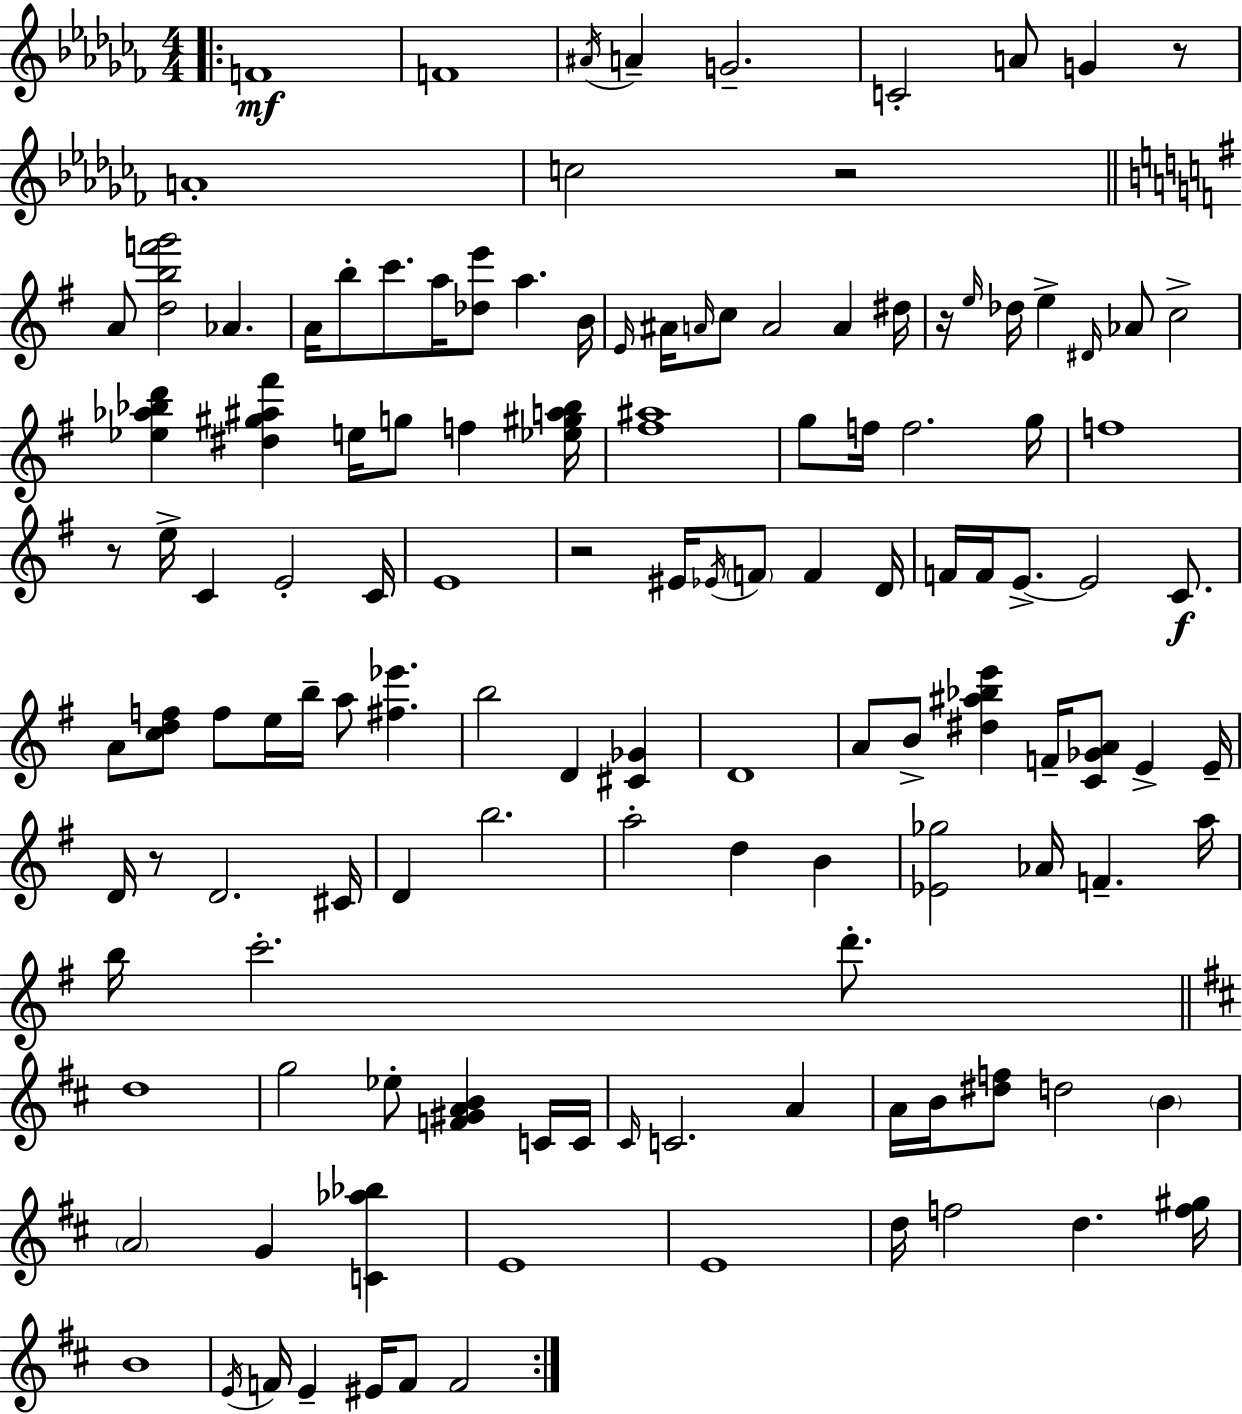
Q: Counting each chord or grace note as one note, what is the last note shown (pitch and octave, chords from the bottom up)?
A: F4